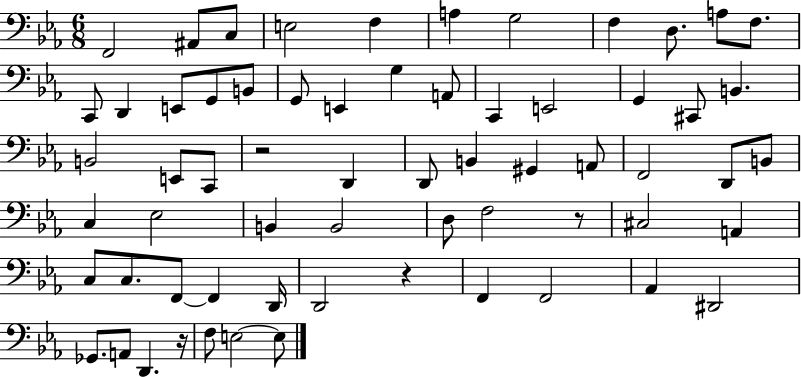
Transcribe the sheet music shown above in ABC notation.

X:1
T:
M:6/8
L:1/8
K:Eb clef=bass
F,,4 ^A,, C, | =E,4 F,2 | =A,2 G,4 | F,2 D,3/2 =A, F,3/2 |
C,, D,,2 =E,, G,, =B,, | G,, =E,,2 G,2 =A,, | C,,2 =E,,4 | G,,2 ^C,, =B,,3 |
=B,,4 =E,, C,, | z4 D,,2 | D,, =B,,2 ^G,,2 =A,, | F,,4 D,, =B,, |
C,2 E,4 | =B,,2 =B,,4 | D, F,4 z | ^C,4 =A,,2 |
C, C,3/2 F,,- F,,2 D,,/2 | D,,4 z2 | F,,2 F,,4 | A,,2 ^D,,4 |
_G,,3/2 =A,, D,,3 z/2 | F, =E,4- =E, |]